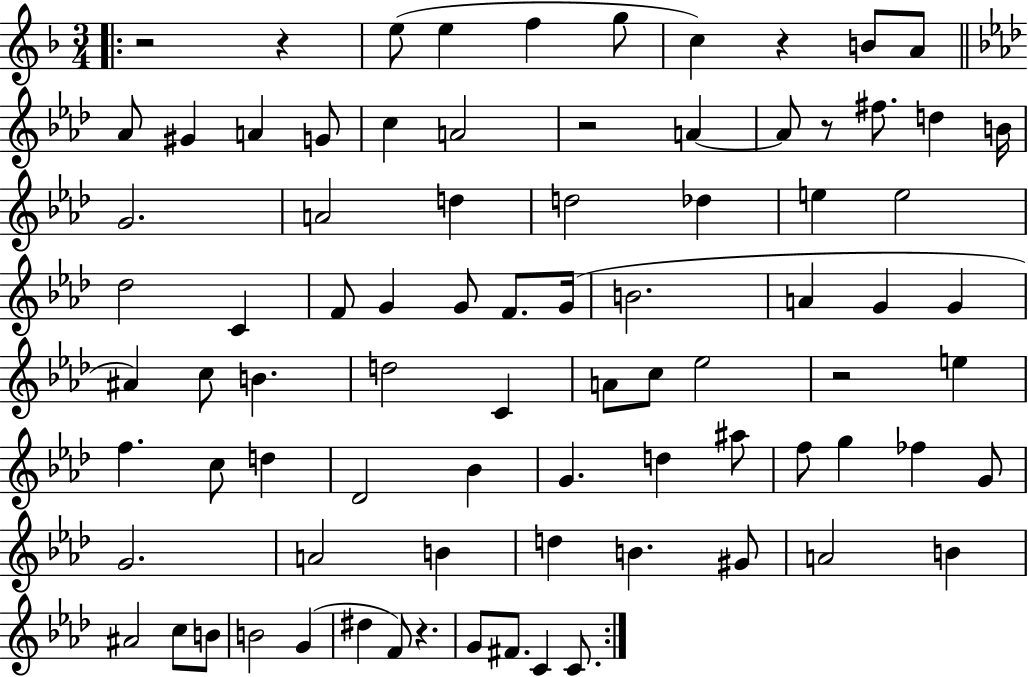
R/h R/q E5/e E5/q F5/q G5/e C5/q R/q B4/e A4/e Ab4/e G#4/q A4/q G4/e C5/q A4/h R/h A4/q A4/e R/e F#5/e. D5/q B4/s G4/h. A4/h D5/q D5/h Db5/q E5/q E5/h Db5/h C4/q F4/e G4/q G4/e F4/e. G4/s B4/h. A4/q G4/q G4/q A#4/q C5/e B4/q. D5/h C4/q A4/e C5/e Eb5/h R/h E5/q F5/q. C5/e D5/q Db4/h Bb4/q G4/q. D5/q A#5/e F5/e G5/q Fb5/q G4/e G4/h. A4/h B4/q D5/q B4/q. G#4/e A4/h B4/q A#4/h C5/e B4/e B4/h G4/q D#5/q F4/e R/q. G4/e F#4/e. C4/q C4/e.